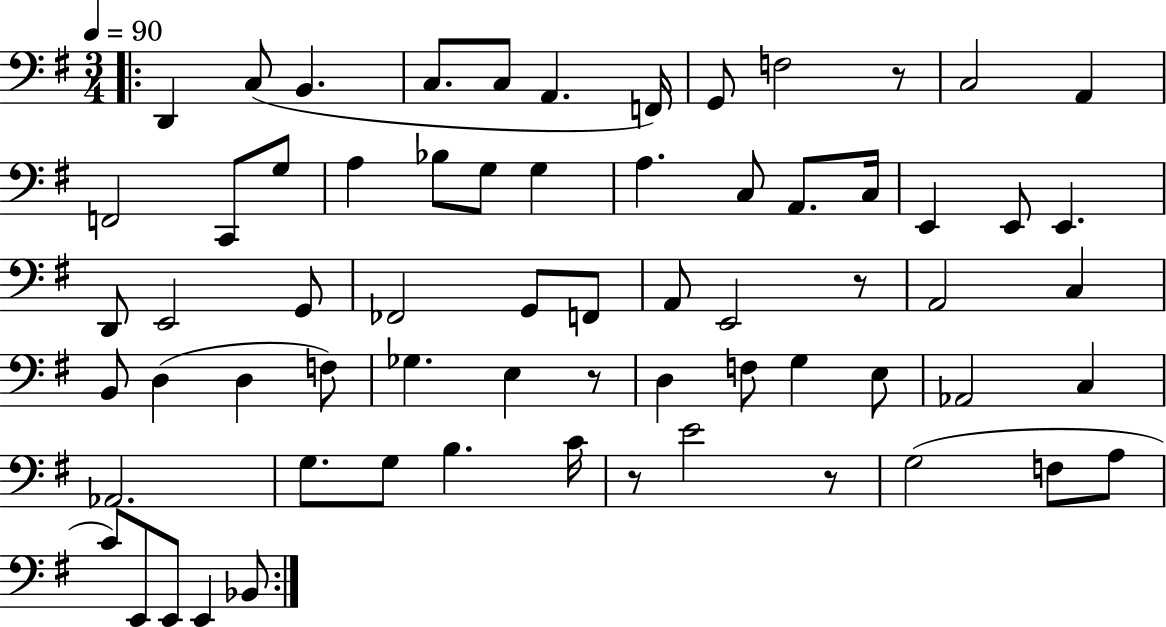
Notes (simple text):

D2/q C3/e B2/q. C3/e. C3/e A2/q. F2/s G2/e F3/h R/e C3/h A2/q F2/h C2/e G3/e A3/q Bb3/e G3/e G3/q A3/q. C3/e A2/e. C3/s E2/q E2/e E2/q. D2/e E2/h G2/e Fb2/h G2/e F2/e A2/e E2/h R/e A2/h C3/q B2/e D3/q D3/q F3/e Gb3/q. E3/q R/e D3/q F3/e G3/q E3/e Ab2/h C3/q Ab2/h. G3/e. G3/e B3/q. C4/s R/e E4/h R/e G3/h F3/e A3/e C4/e E2/e E2/e E2/q Bb2/e